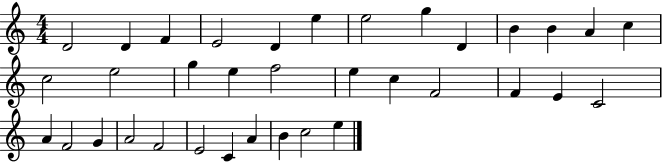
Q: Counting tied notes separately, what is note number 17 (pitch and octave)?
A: E5